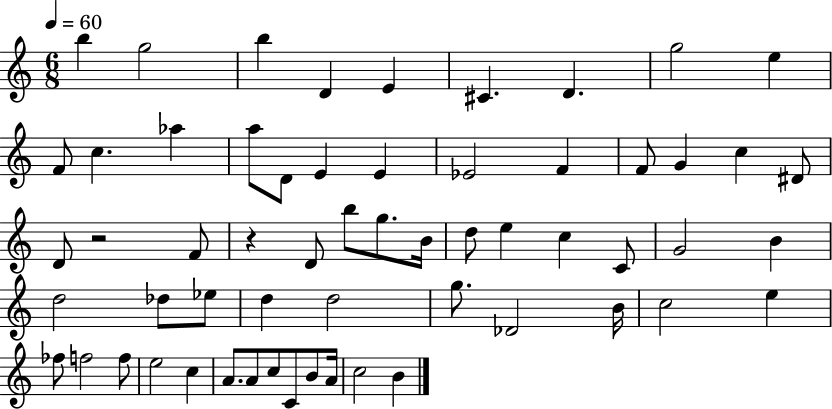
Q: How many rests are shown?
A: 2